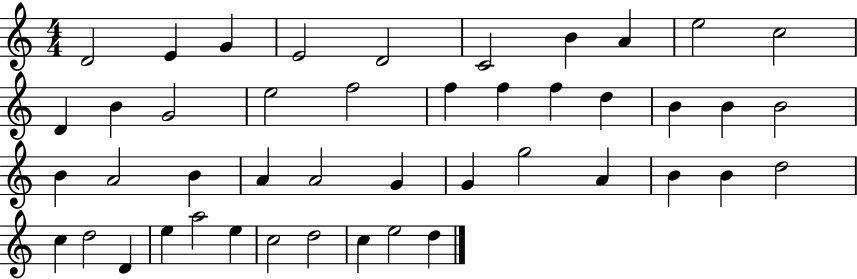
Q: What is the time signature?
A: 4/4